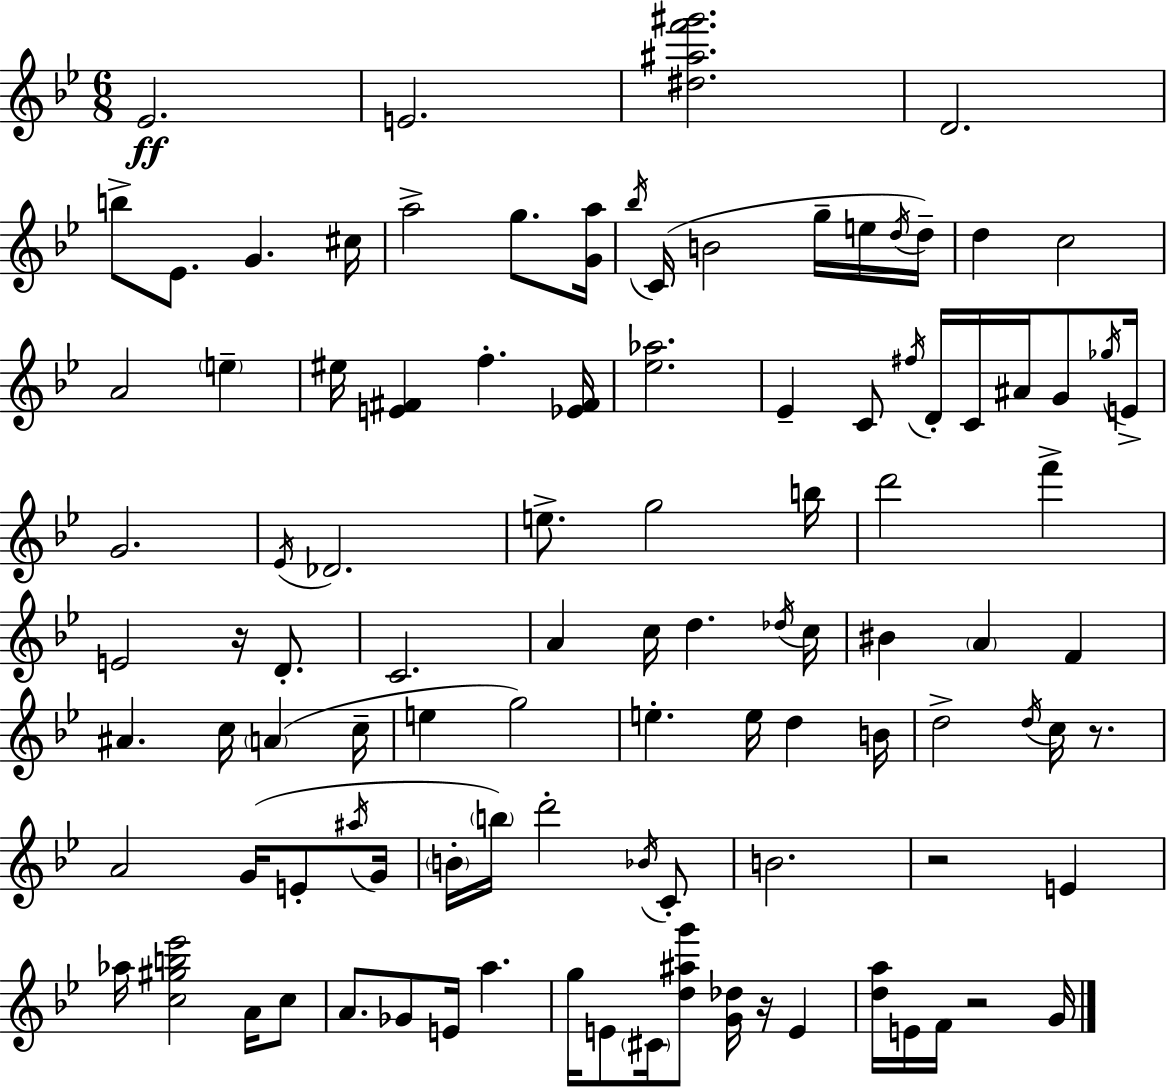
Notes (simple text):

Eb4/h. E4/h. [D#5,A#5,F6,G#6]/h. D4/h. B5/e Eb4/e. G4/q. C#5/s A5/h G5/e. [G4,A5]/s {Bb5/s} C4/s B4/h G5/s E5/s {D5/s} D5/s D5/q C5/h A4/h E5/q E#5/s [E4,F#4]/q F5/q. [Eb4,F#4]/s [Eb5,Ab5]/h. Eb4/q C4/e {F#5/s} D4/s C4/s A#4/s G4/e {Gb5/s} E4/s G4/h. {Eb4/s} Db4/h. E5/e. G5/h B5/s D6/h F6/q E4/h R/s D4/e. C4/h. A4/q C5/s D5/q. {Db5/s} C5/s B#4/q A4/q F4/q A#4/q. C5/s A4/q C5/s E5/q G5/h E5/q. E5/s D5/q B4/s D5/h {D5/s} C5/s R/e. A4/h G4/s E4/e {A#5/s} G4/s B4/s B5/s D6/h {Bb4/s} C4/e B4/h. R/h E4/q Ab5/s [C5,G#5,B5,Eb6]/h A4/s C5/e A4/e. Gb4/e E4/s A5/q. G5/s E4/e C#4/s [D5,A#5,G6]/e [G4,Db5]/s R/s E4/q [D5,A5]/s E4/s F4/s R/h G4/s